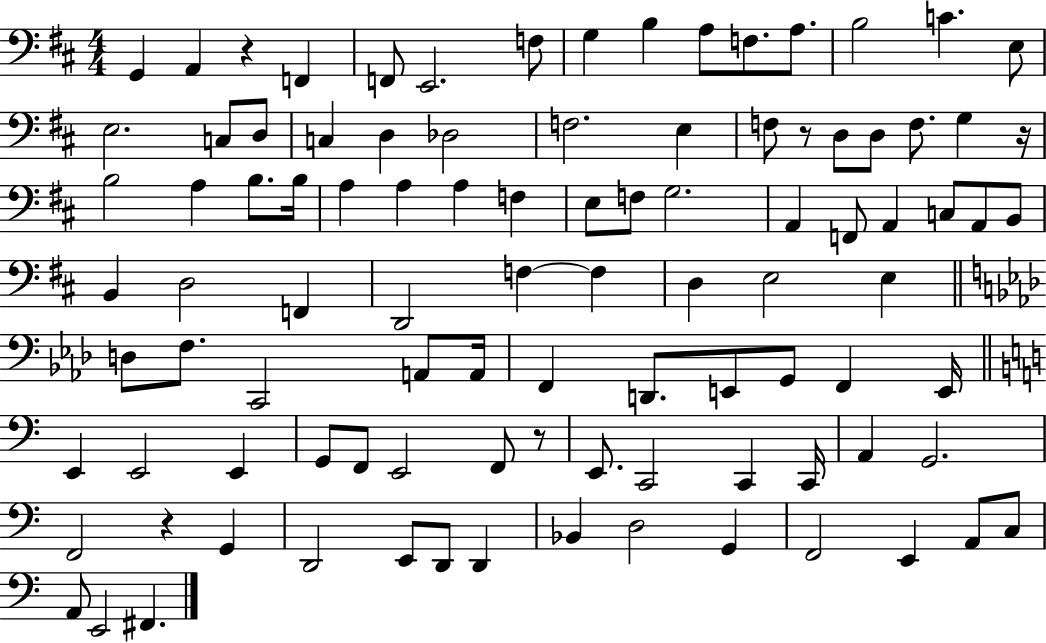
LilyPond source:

{
  \clef bass
  \numericTimeSignature
  \time 4/4
  \key d \major
  g,4 a,4 r4 f,4 | f,8 e,2. f8 | g4 b4 a8 f8. a8. | b2 c'4. e8 | \break e2. c8 d8 | c4 d4 des2 | f2. e4 | f8 r8 d8 d8 f8. g4 r16 | \break b2 a4 b8. b16 | a4 a4 a4 f4 | e8 f8 g2. | a,4 f,8 a,4 c8 a,8 b,8 | \break b,4 d2 f,4 | d,2 f4~ f4 | d4 e2 e4 | \bar "||" \break \key f \minor d8 f8. c,2 a,8 a,16 | f,4 d,8. e,8 g,8 f,4 e,16 | \bar "||" \break \key a \minor e,4 e,2 e,4 | g,8 f,8 e,2 f,8 r8 | e,8. c,2 c,4 c,16 | a,4 g,2. | \break f,2 r4 g,4 | d,2 e,8 d,8 d,4 | bes,4 d2 g,4 | f,2 e,4 a,8 c8 | \break a,8 e,2 fis,4. | \bar "|."
}